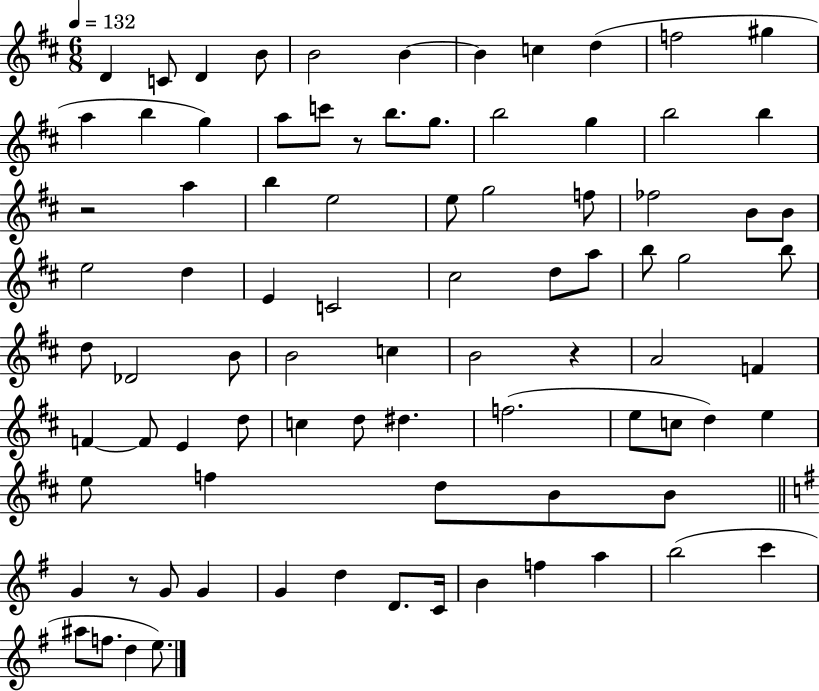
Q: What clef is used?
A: treble